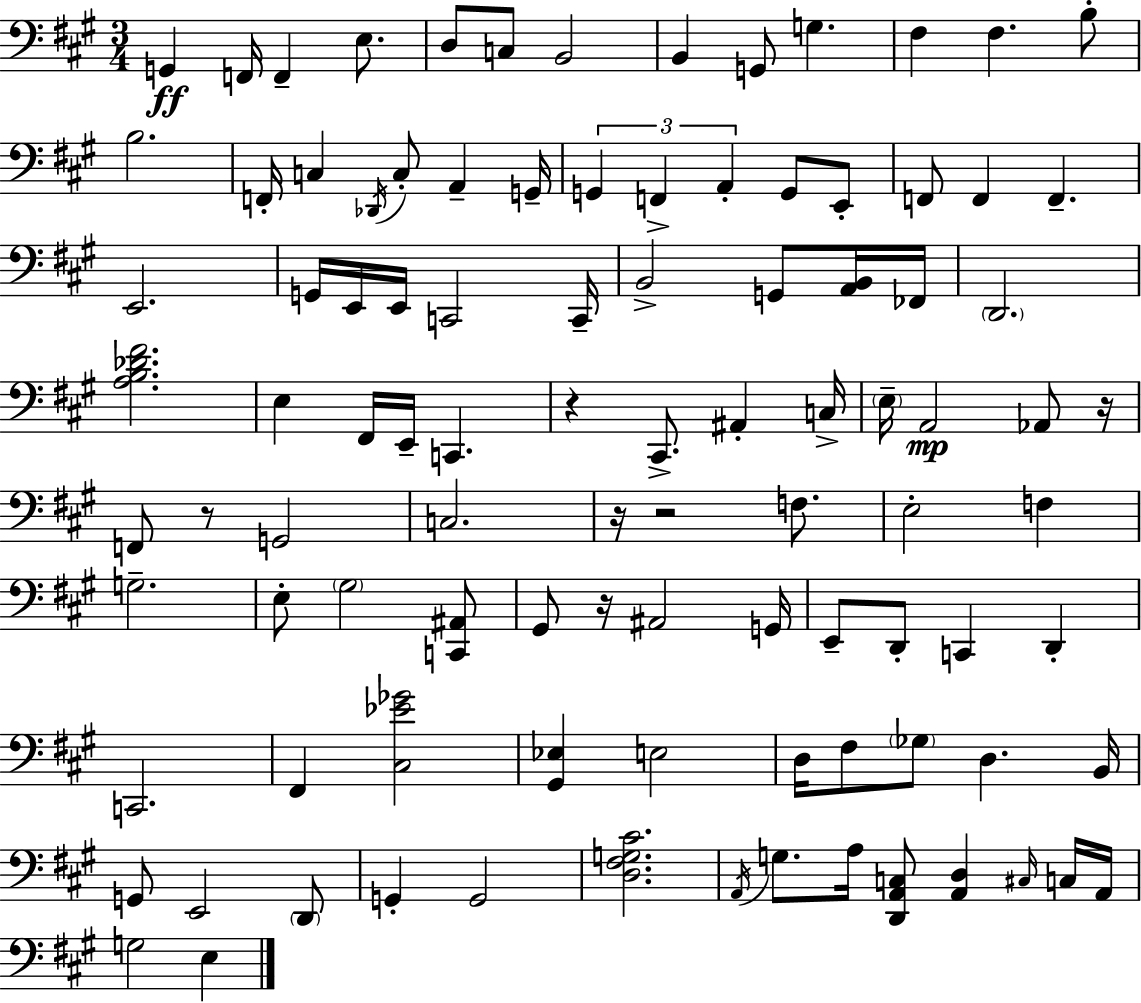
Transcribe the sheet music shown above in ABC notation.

X:1
T:
M:3/4
L:1/8
K:A clef=bass
!ff!=G,,2 =F,,/2 !tenuto!=F,,2 E,3/2 | D, =C, B,,4 | B,,2 =G,, =G,3 | F,2 F,3 .B, |
B,6 | .=F,,/2 =C,2 {/_D,,/2} .=C, !tenuto!A,,2 !tenuto!=G,,/2 | (3=G,,2 !accent!=F,,2 .A,,2 =G,, .E,, | =F,, =F,,2 !tenuto!=F,,3 |
E,,6 | =G,,/2 E,,/2 E,,/2 =C,,4 !tenuto!=C,,/2 | !accent!B,,4 =G,, [A,,B,,]/2 _F,,/2 | D,,6 |
[A,B,_DF]6 | E,2 F,,/2 !tenuto!E,,/2 =C,,3 | z2 !accent!C,,3/2 .^A,,2 !accent!=C,/2 | !tenuto!E,/2 !mp!A,,4 _A,, z/2 |
=F,, z =G,,4 | =C,6 | z/2 z4 =F,3/2 | .E,4 =F,2 |
!tenuto!=G,6 | .E, G,4 [=C,,^A,,] | G,, z/2 ^A,,4 =G,,/2 | !tenuto!E,, .D,, =C,,2 .D,,2 |
=C,,6 | F,,2 [C,_E_G]4 | [G,,_E,]2 =E,4 | D,/2 F, _G, D,3 B,,/2 |
=G,, E,,4 D,, | .=G,,2 =G,,4 | [D,F,=G,C]6 | {/A,,/2} =G,3/2 A,/2 [D,,A,,=C,] [A,,D,]2 {^C,/2} =C,/2 A,,/2 |
=G,4 E,2 |]